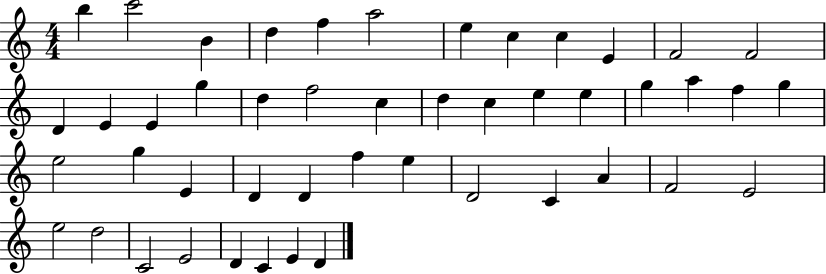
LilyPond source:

{
  \clef treble
  \numericTimeSignature
  \time 4/4
  \key c \major
  b''4 c'''2 b'4 | d''4 f''4 a''2 | e''4 c''4 c''4 e'4 | f'2 f'2 | \break d'4 e'4 e'4 g''4 | d''4 f''2 c''4 | d''4 c''4 e''4 e''4 | g''4 a''4 f''4 g''4 | \break e''2 g''4 e'4 | d'4 d'4 f''4 e''4 | d'2 c'4 a'4 | f'2 e'2 | \break e''2 d''2 | c'2 e'2 | d'4 c'4 e'4 d'4 | \bar "|."
}